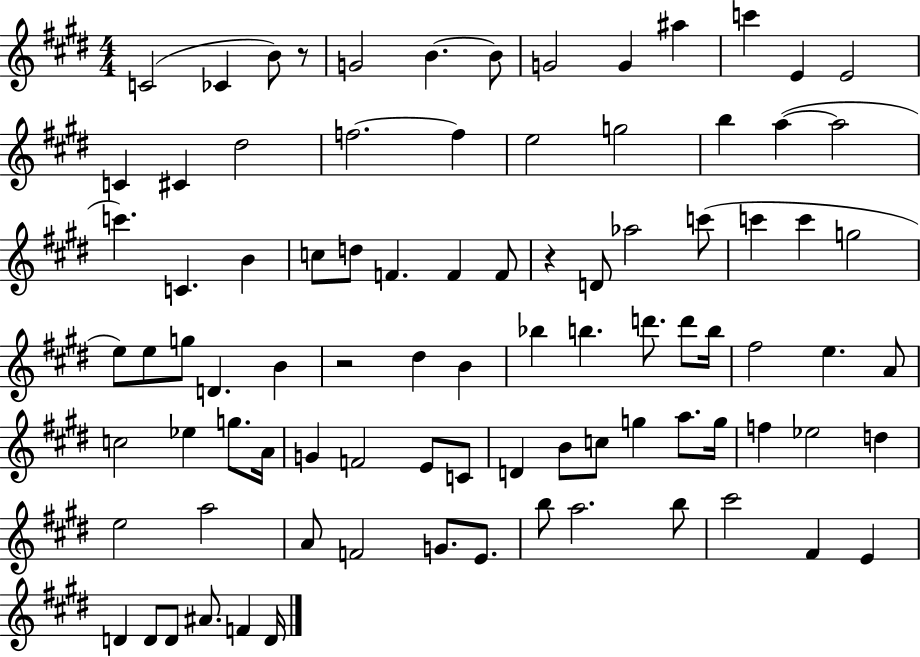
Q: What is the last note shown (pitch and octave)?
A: D4